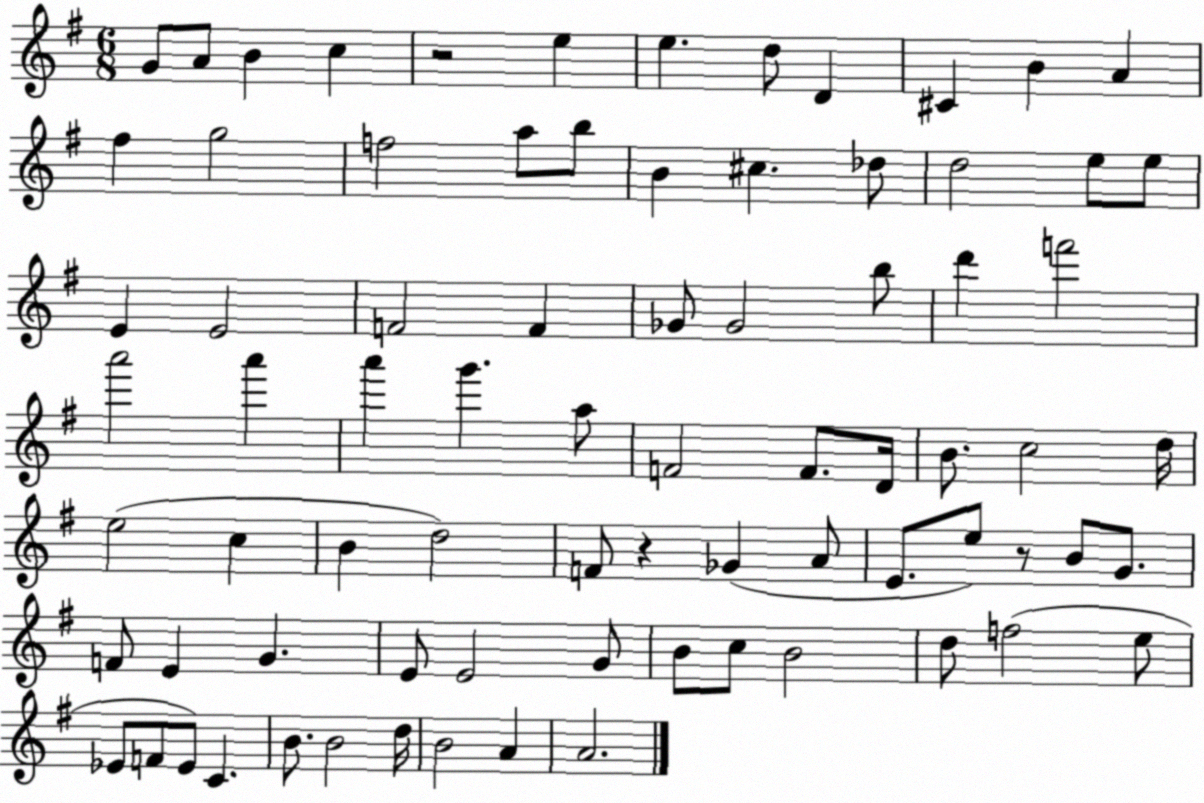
X:1
T:
M:6/8
L:1/8
K:G
G A B2 c2 | z4 e2 | e3 d D2 | ^C2 B2 A2 |
f2 g4 | =f4 a b | B2 ^c3 _d | d4 e e |
E2 E4 | =F4 =F2 | _G _G4 b | d'2 =f'4 |
a'4 a'2 | a'2 g'3 a | =F4 =F3/2 D/2 | B3/2 c4 d/2 |
(e4 c2 | B2 d4) | =F z2 (_G2 A | E3/2 e) z B G3/2 |
=F E2 G3 | E E4 G | B c B4 | d (=f4 e |
_E =F _E) C3 | B3/2 B4 d/2 | B4 A2 | A6 |]